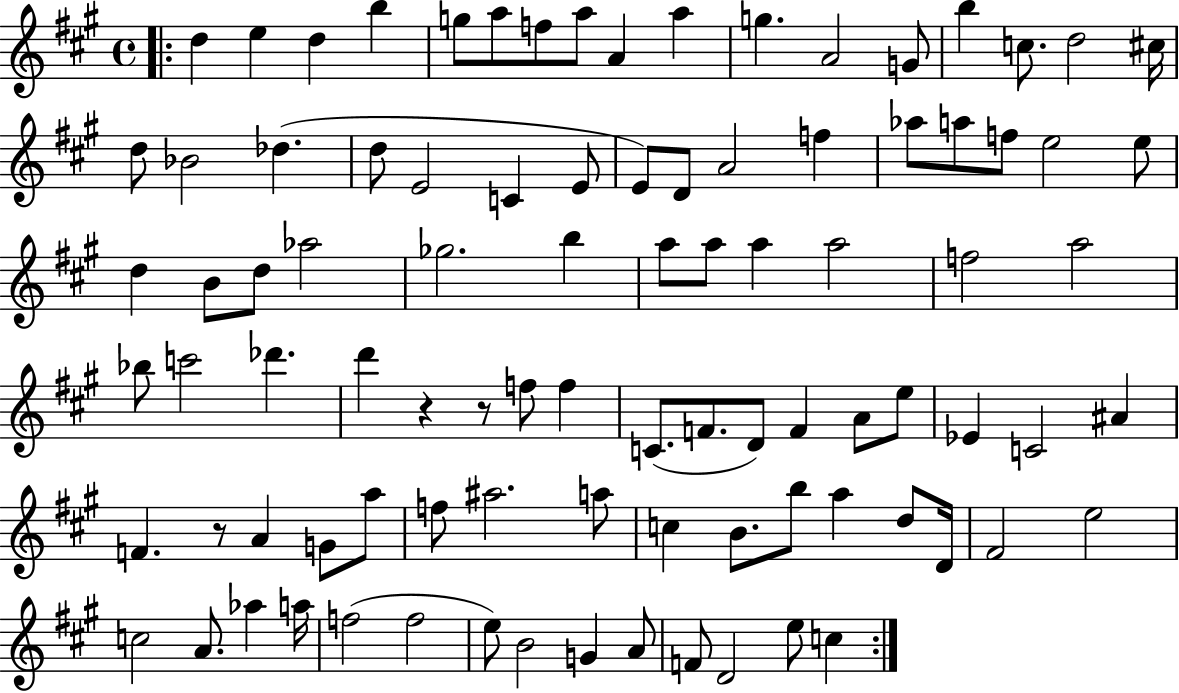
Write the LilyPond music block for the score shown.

{
  \clef treble
  \time 4/4
  \defaultTimeSignature
  \key a \major
  \repeat volta 2 { \bar ".|:" d''4 e''4 d''4 b''4 | g''8 a''8 f''8 a''8 a'4 a''4 | g''4. a'2 g'8 | b''4 c''8. d''2 cis''16 | \break d''8 bes'2 des''4.( | d''8 e'2 c'4 e'8 | e'8) d'8 a'2 f''4 | aes''8 a''8 f''8 e''2 e''8 | \break d''4 b'8 d''8 aes''2 | ges''2. b''4 | a''8 a''8 a''4 a''2 | f''2 a''2 | \break bes''8 c'''2 des'''4. | d'''4 r4 r8 f''8 f''4 | c'8.( f'8. d'8) f'4 a'8 e''8 | ees'4 c'2 ais'4 | \break f'4. r8 a'4 g'8 a''8 | f''8 ais''2. a''8 | c''4 b'8. b''8 a''4 d''8 d'16 | fis'2 e''2 | \break c''2 a'8. aes''4 a''16 | f''2( f''2 | e''8) b'2 g'4 a'8 | f'8 d'2 e''8 c''4 | \break }
}